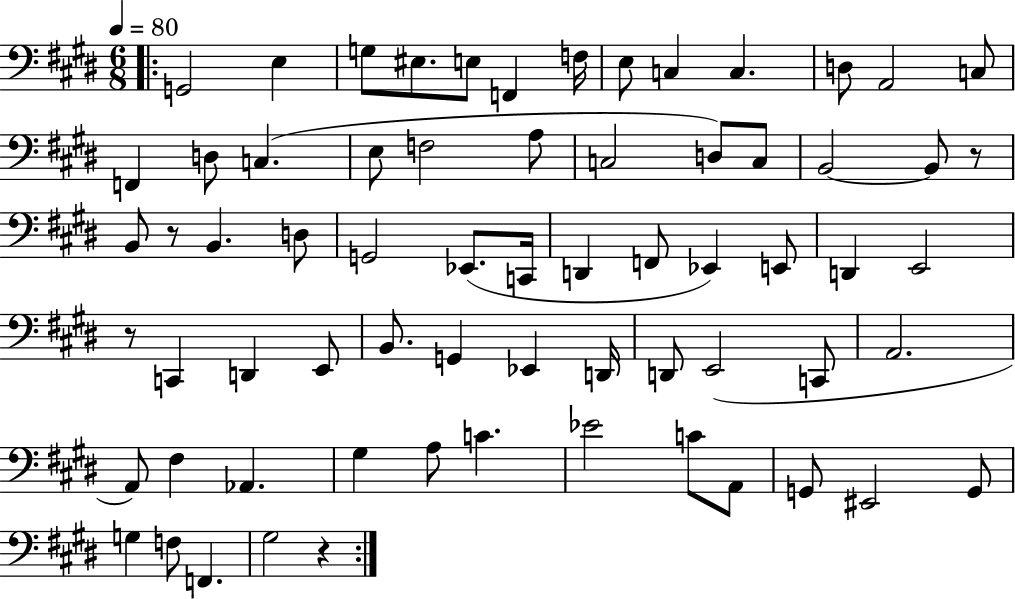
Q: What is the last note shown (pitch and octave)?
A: G#3